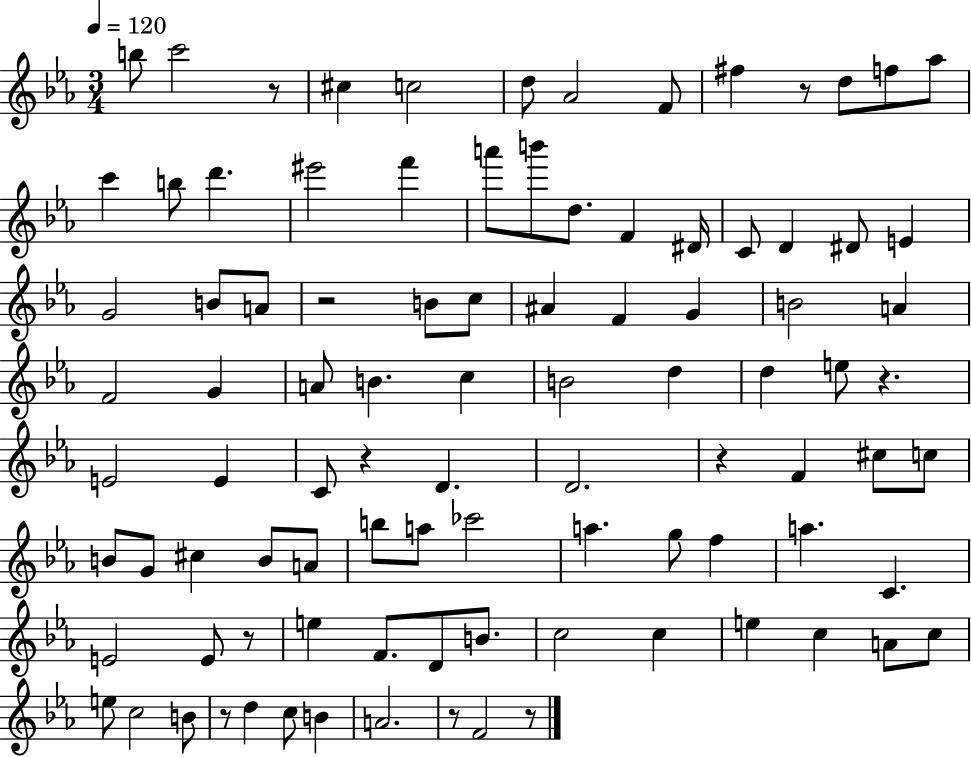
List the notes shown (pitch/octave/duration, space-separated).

B5/e C6/h R/e C#5/q C5/h D5/e Ab4/h F4/e F#5/q R/e D5/e F5/e Ab5/e C6/q B5/e D6/q. E#6/h F6/q A6/e B6/e D5/e. F4/q D#4/s C4/e D4/q D#4/e E4/q G4/h B4/e A4/e R/h B4/e C5/e A#4/q F4/q G4/q B4/h A4/q F4/h G4/q A4/e B4/q. C5/q B4/h D5/q D5/q E5/e R/q. E4/h E4/q C4/e R/q D4/q. D4/h. R/q F4/q C#5/e C5/e B4/e G4/e C#5/q B4/e A4/e B5/e A5/e Cb6/h A5/q. G5/e F5/q A5/q. C4/q. E4/h E4/e R/e E5/q F4/e. D4/e B4/e. C5/h C5/q E5/q C5/q A4/e C5/e E5/e C5/h B4/e R/e D5/q C5/e B4/q A4/h. R/e F4/h R/e